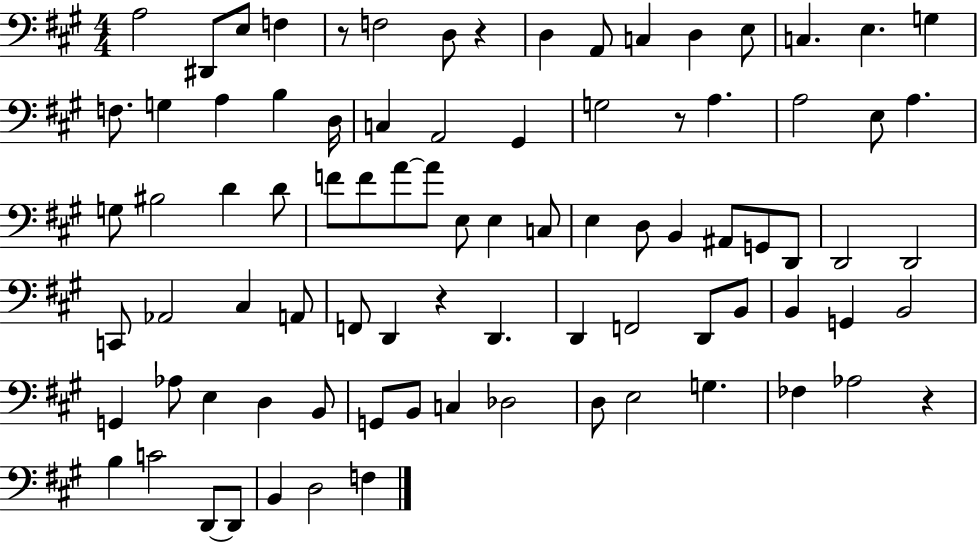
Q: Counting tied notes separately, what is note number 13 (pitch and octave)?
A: E3